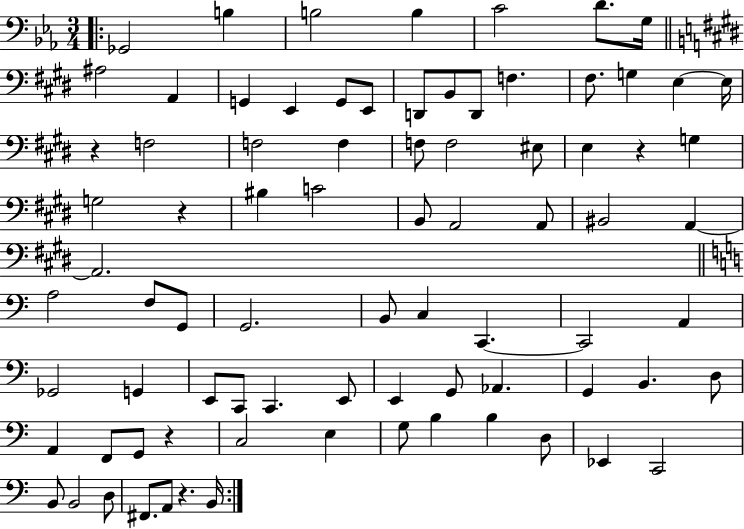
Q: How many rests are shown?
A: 5